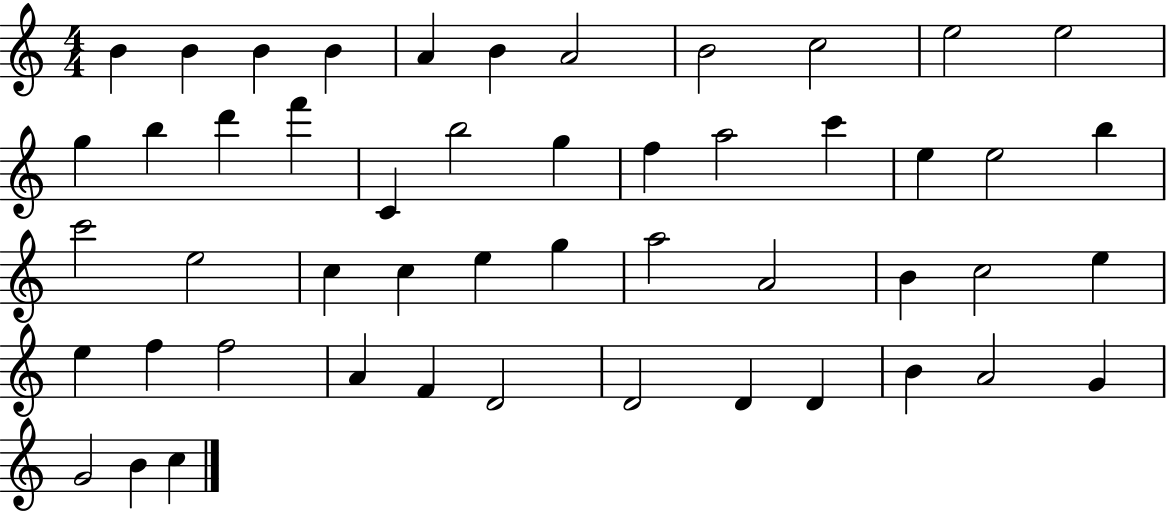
X:1
T:
M:4/4
L:1/8
K:C
B2 B2 B2 B2 | A2 B2 A4 | B4 c4 | e4 e4 |
g2 b2 d'2 f'2 | C2 b4 g2 | f2 a4 c'2 | e2 e4 b2 |
c'4 e4 | c2 c2 e2 g2 | a4 A4 | B2 c4 e2 |
e2 f2 f4 | A2 F2 D4 | D4 D2 D2 | B2 A4 G2 |
G4 B2 c2 |]